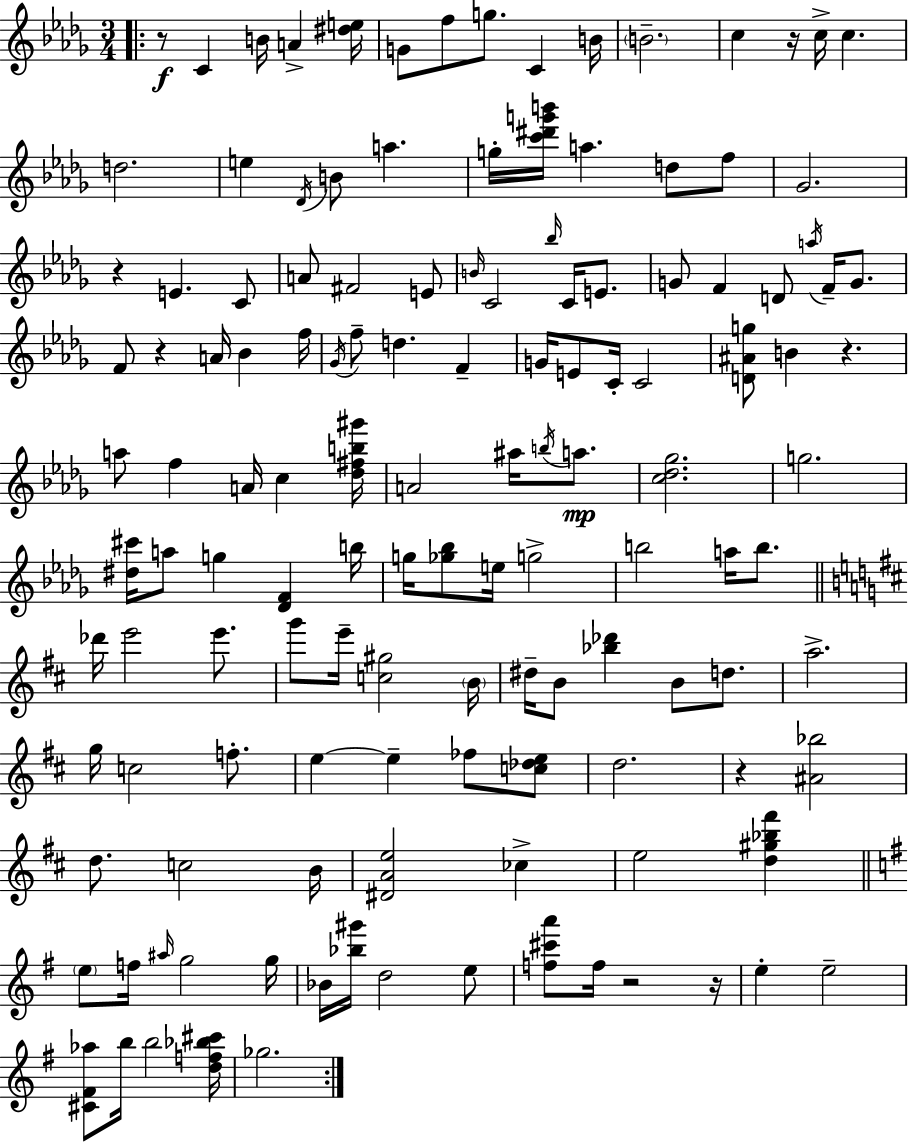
X:1
T:
M:3/4
L:1/8
K:Bbm
|: !f!z C2 =B/2 !accent!=A2 [^d=e]/2 | =G f =g3/2 C2 =B/2 | !tenuto!=B6 | c2 z/2 !accent!c/2 c3 |
=d6 | =e2 {/D/2} =B =a3 | .=g/2 [c'^d'=g'=b']/2 =a3 =d f | G6 |
z2 =E3 C | =A ^F4 =E | {=B/2} C4 {_b/2} C/2 =E3/2 | =G F2 =D {/=a/2} !tenuto!F/2 =G3/2 |
F z2 =A/2 B2 f/2 | {/G/2} !tenuto!f =d3 !tenuto!F2 | =G/2 =E .C/2 C4 | [=D^A=g] =B2 z3 |
=a f2 =A/2 c2 [d^f=b^g']/2 | =A4 ^a/2 {/=b/2} !mp!=a3/2 | [cdg]6 | =g6 |
[^d^c']/2 =a =g2 [_DF]2 =b/2 | =g/2 [_gb] =e/2 !accent!=g4 | =b4 =a/2 =b3/2 ||
K:Bm
_d'/2 e'4 e'3/2 | g' !tenuto!e'/2 [=c^g]4 B/2 | !tenuto!^d/2 B [_b_d']2 =B =d3/2 | !accent!a6 |
g/2 =c4 .=f3/2 | e2- !tenuto!e2 _f [=c_de] | d6 | z2 [^A_b]4 |
d3/2 =c4 B/2 | [^DAe]4 !accent!_c2 | e4 [d^g_bf']2 ||
K:Em
e =f/2 {^a/2} g4 g/2 | _B/2 [_b^g']/2 d4 e | [=f^c'a'] =f/2 z4 z/2 | .e2 !tenuto!e4 |
[^CF_a] b/2 b4 [d=f_b^c']/2 | _g6 :|